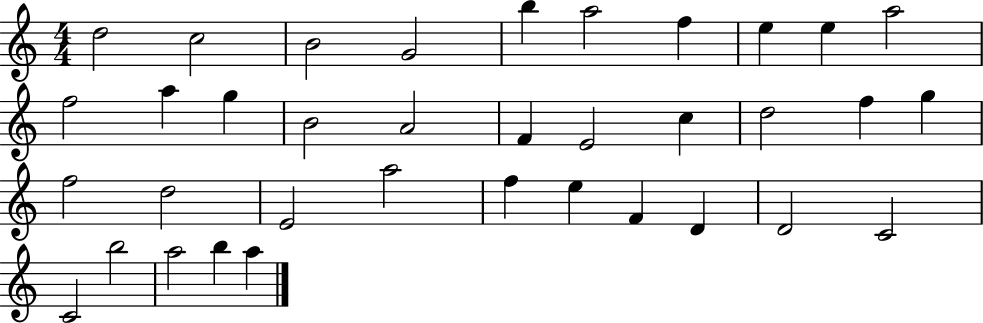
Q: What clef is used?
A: treble